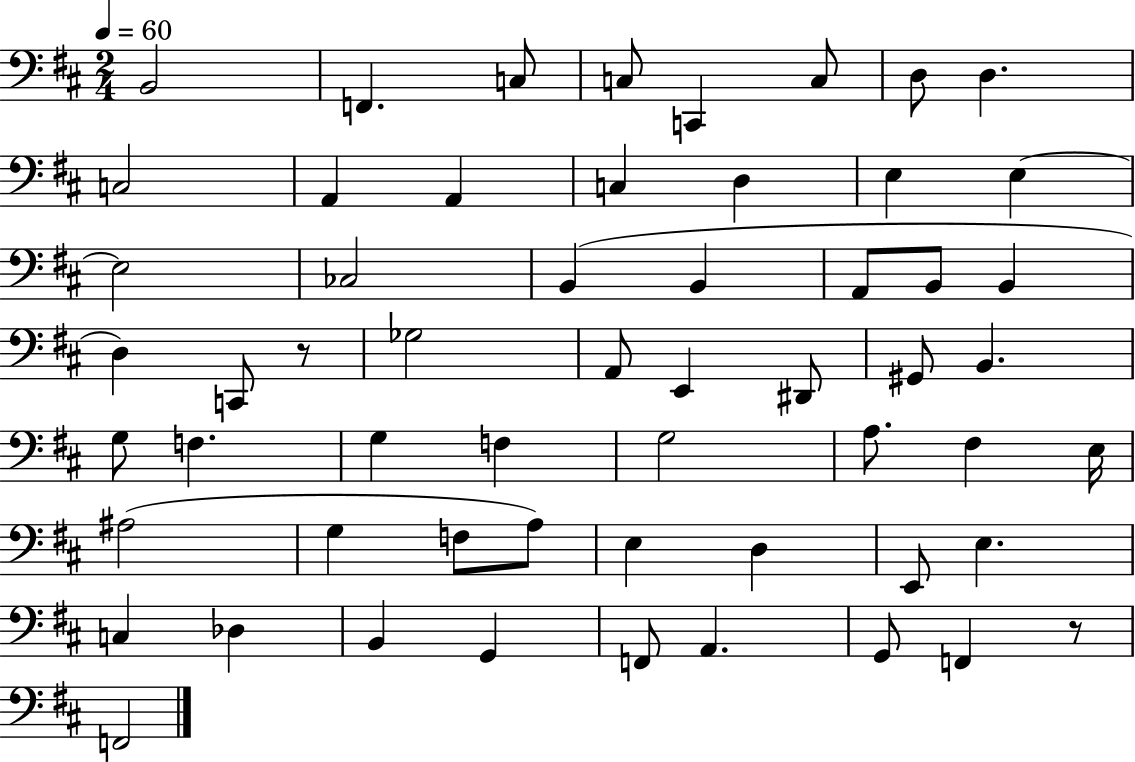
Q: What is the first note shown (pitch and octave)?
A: B2